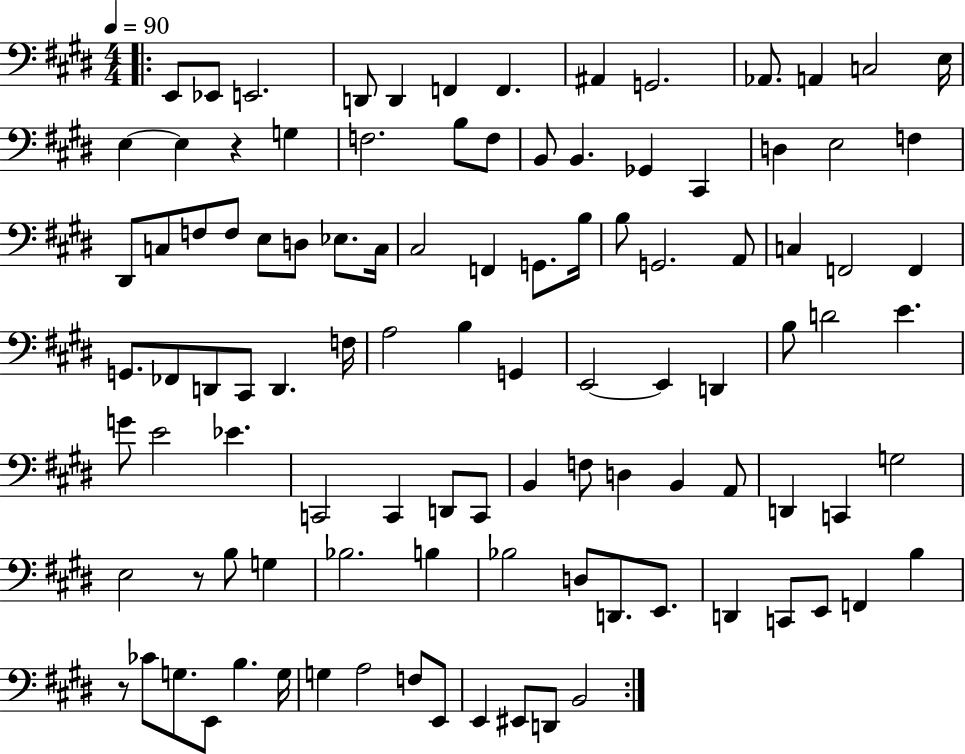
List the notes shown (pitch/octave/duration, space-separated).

E2/e Eb2/e E2/h. D2/e D2/q F2/q F2/q. A#2/q G2/h. Ab2/e. A2/q C3/h E3/s E3/q E3/q R/q G3/q F3/h. B3/e F3/e B2/e B2/q. Gb2/q C#2/q D3/q E3/h F3/q D#2/e C3/e F3/e F3/e E3/e D3/e Eb3/e. C3/s C#3/h F2/q G2/e. B3/s B3/e G2/h. A2/e C3/q F2/h F2/q G2/e. Fb2/e D2/e C#2/e D2/q. F3/s A3/h B3/q G2/q E2/h E2/q D2/q B3/e D4/h E4/q. G4/e E4/h Eb4/q. C2/h C2/q D2/e C2/e B2/q F3/e D3/q B2/q A2/e D2/q C2/q G3/h E3/h R/e B3/e G3/q Bb3/h. B3/q Bb3/h D3/e D2/e. E2/e. D2/q C2/e E2/e F2/q B3/q R/e Cb4/e G3/e. E2/e B3/q. G3/s G3/q A3/h F3/e E2/e E2/q E#2/e D2/e B2/h